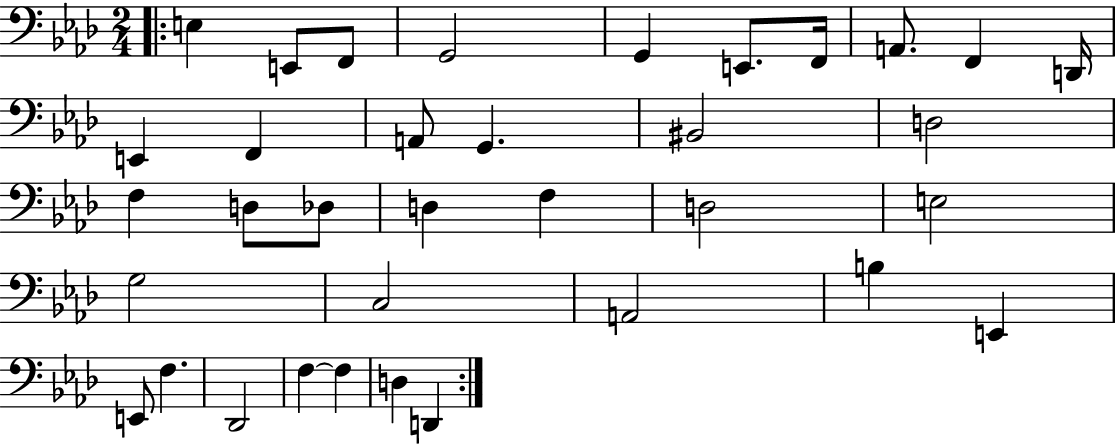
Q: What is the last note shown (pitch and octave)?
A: D2